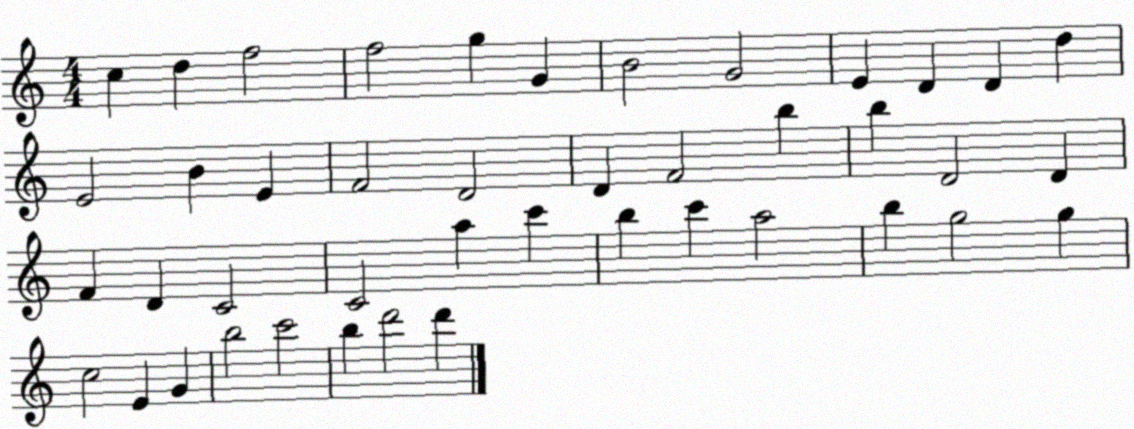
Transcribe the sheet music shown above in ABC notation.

X:1
T:
M:4/4
L:1/8
K:C
c2 d2 f4 | f4 g2 G2 | B4 G4 | E2 D2 D2 d2 |
E4 B2 E2 | F4 D4 | D2 F4 b2 | b2 D4 D2 |
F2 D2 C4 | C4 a2 c'2 | b2 c'2 a4 | b2 g4 g2 |
c4 E2 G2 | b4 c'4 | b2 d'4 d'2 |]